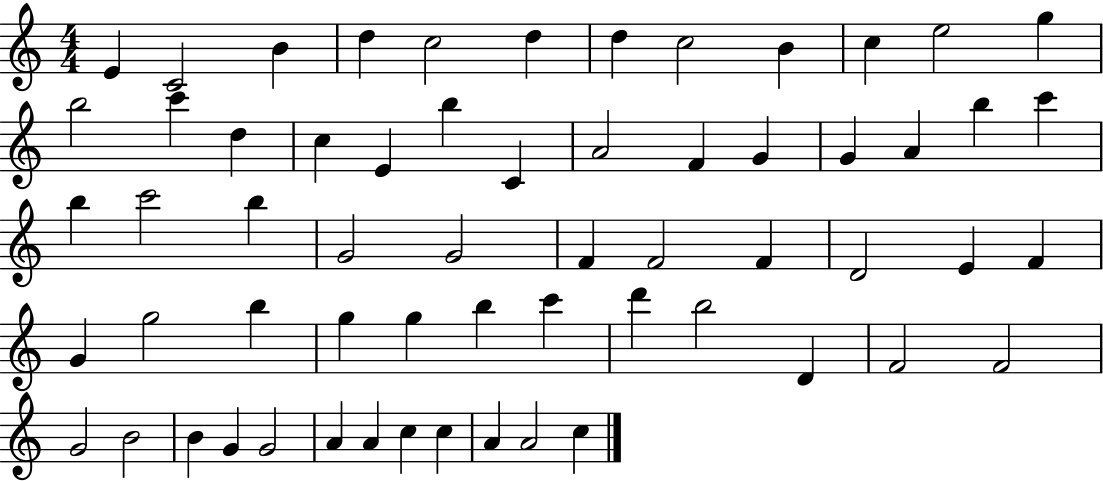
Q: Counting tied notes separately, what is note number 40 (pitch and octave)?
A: B5